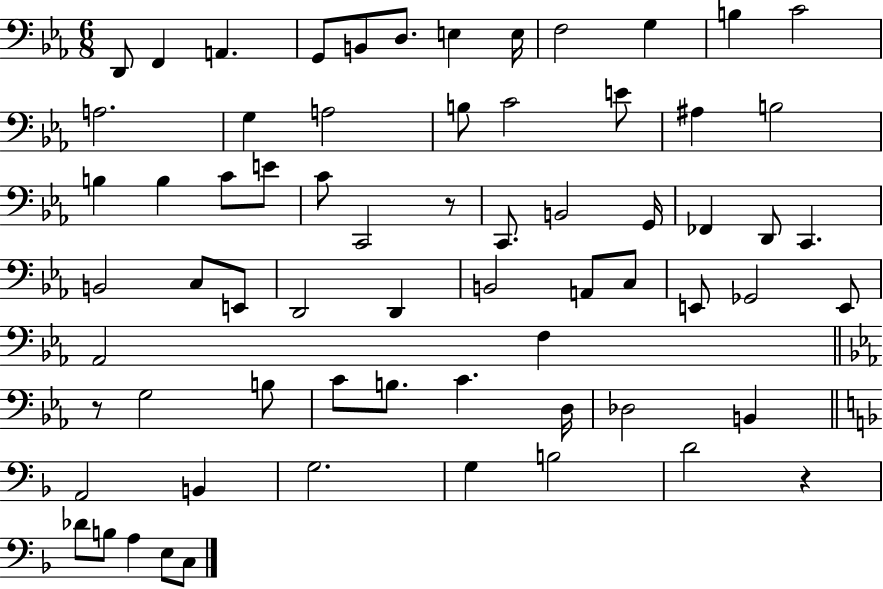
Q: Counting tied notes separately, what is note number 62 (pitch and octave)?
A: A3